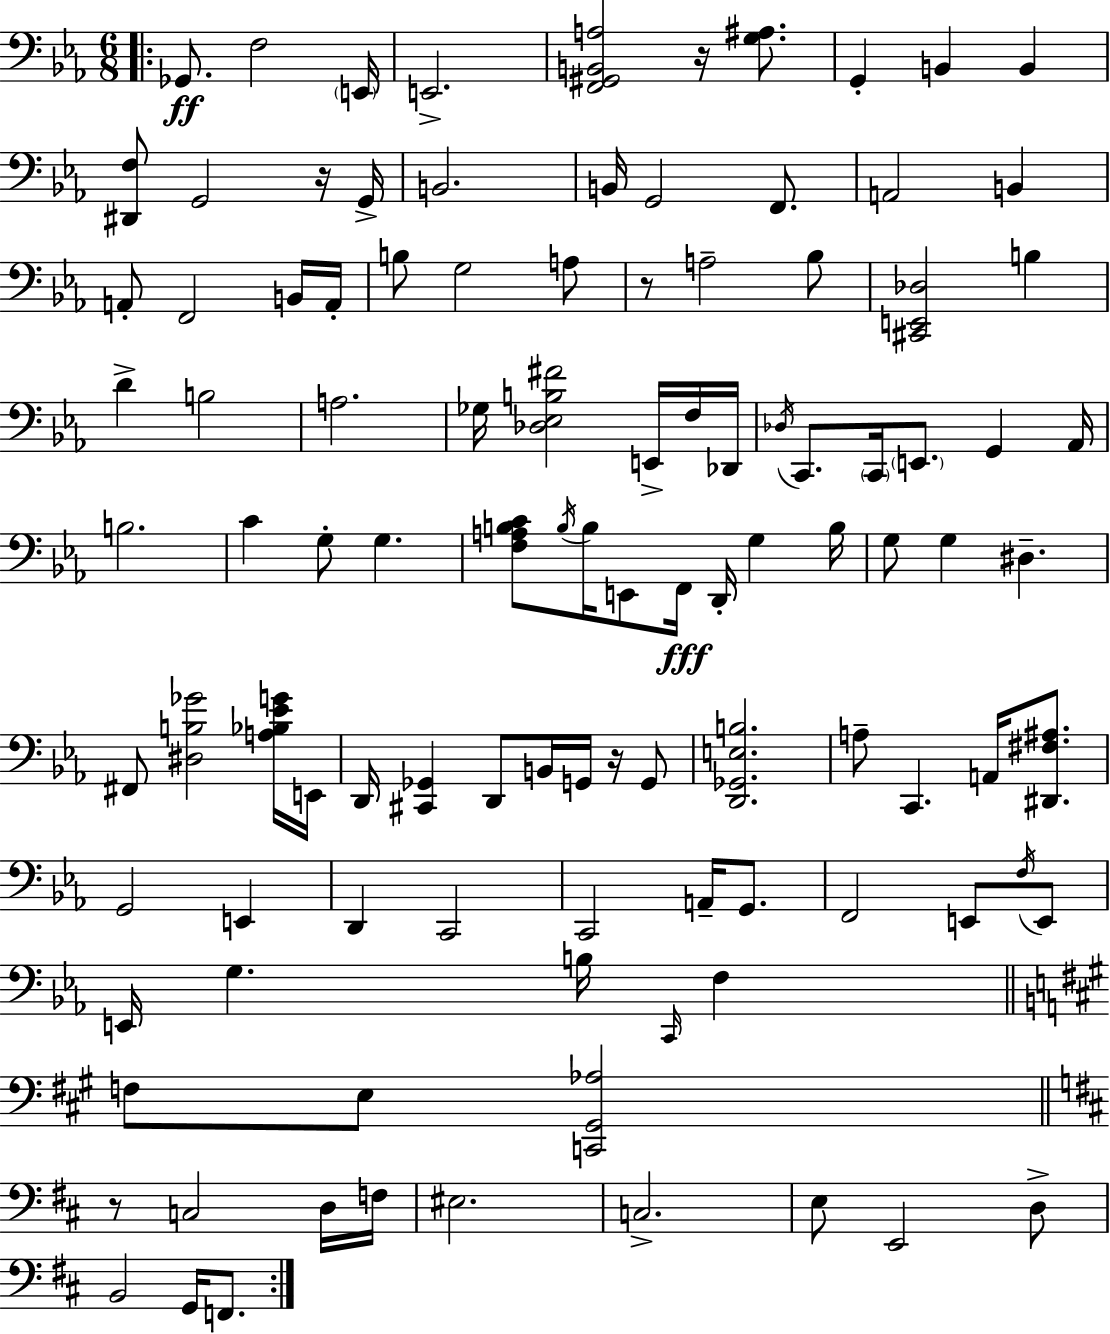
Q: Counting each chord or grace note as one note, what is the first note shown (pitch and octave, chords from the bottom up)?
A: Gb2